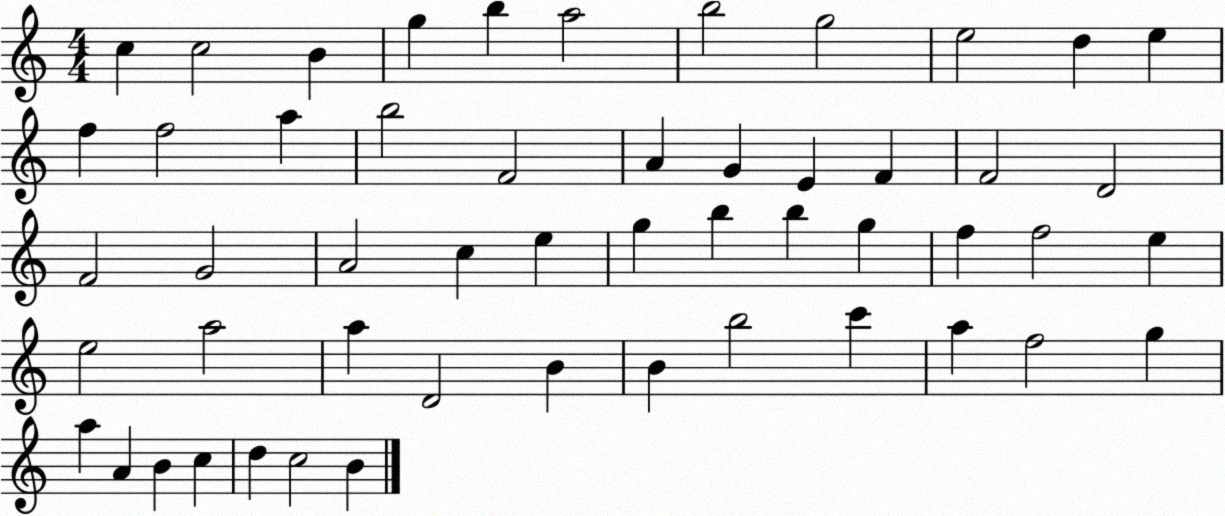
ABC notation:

X:1
T:
M:4/4
L:1/8
K:C
c2 c4 B2 | g2 b2 a4 | b4 g4 | e4 d2 e2 |
f2 f4 a2 | b4 F4 | A2 G2 E2 F2 | F4 D4 |
F4 G4 | A4 c2 e2 | g2 b2 b2 g2 | f2 f4 e2 |
e4 a4 | a2 D4 B2 | B2 b4 c'2 | a2 f4 g2 |
a2 A2 B2 c2 | d2 c4 B2 |]